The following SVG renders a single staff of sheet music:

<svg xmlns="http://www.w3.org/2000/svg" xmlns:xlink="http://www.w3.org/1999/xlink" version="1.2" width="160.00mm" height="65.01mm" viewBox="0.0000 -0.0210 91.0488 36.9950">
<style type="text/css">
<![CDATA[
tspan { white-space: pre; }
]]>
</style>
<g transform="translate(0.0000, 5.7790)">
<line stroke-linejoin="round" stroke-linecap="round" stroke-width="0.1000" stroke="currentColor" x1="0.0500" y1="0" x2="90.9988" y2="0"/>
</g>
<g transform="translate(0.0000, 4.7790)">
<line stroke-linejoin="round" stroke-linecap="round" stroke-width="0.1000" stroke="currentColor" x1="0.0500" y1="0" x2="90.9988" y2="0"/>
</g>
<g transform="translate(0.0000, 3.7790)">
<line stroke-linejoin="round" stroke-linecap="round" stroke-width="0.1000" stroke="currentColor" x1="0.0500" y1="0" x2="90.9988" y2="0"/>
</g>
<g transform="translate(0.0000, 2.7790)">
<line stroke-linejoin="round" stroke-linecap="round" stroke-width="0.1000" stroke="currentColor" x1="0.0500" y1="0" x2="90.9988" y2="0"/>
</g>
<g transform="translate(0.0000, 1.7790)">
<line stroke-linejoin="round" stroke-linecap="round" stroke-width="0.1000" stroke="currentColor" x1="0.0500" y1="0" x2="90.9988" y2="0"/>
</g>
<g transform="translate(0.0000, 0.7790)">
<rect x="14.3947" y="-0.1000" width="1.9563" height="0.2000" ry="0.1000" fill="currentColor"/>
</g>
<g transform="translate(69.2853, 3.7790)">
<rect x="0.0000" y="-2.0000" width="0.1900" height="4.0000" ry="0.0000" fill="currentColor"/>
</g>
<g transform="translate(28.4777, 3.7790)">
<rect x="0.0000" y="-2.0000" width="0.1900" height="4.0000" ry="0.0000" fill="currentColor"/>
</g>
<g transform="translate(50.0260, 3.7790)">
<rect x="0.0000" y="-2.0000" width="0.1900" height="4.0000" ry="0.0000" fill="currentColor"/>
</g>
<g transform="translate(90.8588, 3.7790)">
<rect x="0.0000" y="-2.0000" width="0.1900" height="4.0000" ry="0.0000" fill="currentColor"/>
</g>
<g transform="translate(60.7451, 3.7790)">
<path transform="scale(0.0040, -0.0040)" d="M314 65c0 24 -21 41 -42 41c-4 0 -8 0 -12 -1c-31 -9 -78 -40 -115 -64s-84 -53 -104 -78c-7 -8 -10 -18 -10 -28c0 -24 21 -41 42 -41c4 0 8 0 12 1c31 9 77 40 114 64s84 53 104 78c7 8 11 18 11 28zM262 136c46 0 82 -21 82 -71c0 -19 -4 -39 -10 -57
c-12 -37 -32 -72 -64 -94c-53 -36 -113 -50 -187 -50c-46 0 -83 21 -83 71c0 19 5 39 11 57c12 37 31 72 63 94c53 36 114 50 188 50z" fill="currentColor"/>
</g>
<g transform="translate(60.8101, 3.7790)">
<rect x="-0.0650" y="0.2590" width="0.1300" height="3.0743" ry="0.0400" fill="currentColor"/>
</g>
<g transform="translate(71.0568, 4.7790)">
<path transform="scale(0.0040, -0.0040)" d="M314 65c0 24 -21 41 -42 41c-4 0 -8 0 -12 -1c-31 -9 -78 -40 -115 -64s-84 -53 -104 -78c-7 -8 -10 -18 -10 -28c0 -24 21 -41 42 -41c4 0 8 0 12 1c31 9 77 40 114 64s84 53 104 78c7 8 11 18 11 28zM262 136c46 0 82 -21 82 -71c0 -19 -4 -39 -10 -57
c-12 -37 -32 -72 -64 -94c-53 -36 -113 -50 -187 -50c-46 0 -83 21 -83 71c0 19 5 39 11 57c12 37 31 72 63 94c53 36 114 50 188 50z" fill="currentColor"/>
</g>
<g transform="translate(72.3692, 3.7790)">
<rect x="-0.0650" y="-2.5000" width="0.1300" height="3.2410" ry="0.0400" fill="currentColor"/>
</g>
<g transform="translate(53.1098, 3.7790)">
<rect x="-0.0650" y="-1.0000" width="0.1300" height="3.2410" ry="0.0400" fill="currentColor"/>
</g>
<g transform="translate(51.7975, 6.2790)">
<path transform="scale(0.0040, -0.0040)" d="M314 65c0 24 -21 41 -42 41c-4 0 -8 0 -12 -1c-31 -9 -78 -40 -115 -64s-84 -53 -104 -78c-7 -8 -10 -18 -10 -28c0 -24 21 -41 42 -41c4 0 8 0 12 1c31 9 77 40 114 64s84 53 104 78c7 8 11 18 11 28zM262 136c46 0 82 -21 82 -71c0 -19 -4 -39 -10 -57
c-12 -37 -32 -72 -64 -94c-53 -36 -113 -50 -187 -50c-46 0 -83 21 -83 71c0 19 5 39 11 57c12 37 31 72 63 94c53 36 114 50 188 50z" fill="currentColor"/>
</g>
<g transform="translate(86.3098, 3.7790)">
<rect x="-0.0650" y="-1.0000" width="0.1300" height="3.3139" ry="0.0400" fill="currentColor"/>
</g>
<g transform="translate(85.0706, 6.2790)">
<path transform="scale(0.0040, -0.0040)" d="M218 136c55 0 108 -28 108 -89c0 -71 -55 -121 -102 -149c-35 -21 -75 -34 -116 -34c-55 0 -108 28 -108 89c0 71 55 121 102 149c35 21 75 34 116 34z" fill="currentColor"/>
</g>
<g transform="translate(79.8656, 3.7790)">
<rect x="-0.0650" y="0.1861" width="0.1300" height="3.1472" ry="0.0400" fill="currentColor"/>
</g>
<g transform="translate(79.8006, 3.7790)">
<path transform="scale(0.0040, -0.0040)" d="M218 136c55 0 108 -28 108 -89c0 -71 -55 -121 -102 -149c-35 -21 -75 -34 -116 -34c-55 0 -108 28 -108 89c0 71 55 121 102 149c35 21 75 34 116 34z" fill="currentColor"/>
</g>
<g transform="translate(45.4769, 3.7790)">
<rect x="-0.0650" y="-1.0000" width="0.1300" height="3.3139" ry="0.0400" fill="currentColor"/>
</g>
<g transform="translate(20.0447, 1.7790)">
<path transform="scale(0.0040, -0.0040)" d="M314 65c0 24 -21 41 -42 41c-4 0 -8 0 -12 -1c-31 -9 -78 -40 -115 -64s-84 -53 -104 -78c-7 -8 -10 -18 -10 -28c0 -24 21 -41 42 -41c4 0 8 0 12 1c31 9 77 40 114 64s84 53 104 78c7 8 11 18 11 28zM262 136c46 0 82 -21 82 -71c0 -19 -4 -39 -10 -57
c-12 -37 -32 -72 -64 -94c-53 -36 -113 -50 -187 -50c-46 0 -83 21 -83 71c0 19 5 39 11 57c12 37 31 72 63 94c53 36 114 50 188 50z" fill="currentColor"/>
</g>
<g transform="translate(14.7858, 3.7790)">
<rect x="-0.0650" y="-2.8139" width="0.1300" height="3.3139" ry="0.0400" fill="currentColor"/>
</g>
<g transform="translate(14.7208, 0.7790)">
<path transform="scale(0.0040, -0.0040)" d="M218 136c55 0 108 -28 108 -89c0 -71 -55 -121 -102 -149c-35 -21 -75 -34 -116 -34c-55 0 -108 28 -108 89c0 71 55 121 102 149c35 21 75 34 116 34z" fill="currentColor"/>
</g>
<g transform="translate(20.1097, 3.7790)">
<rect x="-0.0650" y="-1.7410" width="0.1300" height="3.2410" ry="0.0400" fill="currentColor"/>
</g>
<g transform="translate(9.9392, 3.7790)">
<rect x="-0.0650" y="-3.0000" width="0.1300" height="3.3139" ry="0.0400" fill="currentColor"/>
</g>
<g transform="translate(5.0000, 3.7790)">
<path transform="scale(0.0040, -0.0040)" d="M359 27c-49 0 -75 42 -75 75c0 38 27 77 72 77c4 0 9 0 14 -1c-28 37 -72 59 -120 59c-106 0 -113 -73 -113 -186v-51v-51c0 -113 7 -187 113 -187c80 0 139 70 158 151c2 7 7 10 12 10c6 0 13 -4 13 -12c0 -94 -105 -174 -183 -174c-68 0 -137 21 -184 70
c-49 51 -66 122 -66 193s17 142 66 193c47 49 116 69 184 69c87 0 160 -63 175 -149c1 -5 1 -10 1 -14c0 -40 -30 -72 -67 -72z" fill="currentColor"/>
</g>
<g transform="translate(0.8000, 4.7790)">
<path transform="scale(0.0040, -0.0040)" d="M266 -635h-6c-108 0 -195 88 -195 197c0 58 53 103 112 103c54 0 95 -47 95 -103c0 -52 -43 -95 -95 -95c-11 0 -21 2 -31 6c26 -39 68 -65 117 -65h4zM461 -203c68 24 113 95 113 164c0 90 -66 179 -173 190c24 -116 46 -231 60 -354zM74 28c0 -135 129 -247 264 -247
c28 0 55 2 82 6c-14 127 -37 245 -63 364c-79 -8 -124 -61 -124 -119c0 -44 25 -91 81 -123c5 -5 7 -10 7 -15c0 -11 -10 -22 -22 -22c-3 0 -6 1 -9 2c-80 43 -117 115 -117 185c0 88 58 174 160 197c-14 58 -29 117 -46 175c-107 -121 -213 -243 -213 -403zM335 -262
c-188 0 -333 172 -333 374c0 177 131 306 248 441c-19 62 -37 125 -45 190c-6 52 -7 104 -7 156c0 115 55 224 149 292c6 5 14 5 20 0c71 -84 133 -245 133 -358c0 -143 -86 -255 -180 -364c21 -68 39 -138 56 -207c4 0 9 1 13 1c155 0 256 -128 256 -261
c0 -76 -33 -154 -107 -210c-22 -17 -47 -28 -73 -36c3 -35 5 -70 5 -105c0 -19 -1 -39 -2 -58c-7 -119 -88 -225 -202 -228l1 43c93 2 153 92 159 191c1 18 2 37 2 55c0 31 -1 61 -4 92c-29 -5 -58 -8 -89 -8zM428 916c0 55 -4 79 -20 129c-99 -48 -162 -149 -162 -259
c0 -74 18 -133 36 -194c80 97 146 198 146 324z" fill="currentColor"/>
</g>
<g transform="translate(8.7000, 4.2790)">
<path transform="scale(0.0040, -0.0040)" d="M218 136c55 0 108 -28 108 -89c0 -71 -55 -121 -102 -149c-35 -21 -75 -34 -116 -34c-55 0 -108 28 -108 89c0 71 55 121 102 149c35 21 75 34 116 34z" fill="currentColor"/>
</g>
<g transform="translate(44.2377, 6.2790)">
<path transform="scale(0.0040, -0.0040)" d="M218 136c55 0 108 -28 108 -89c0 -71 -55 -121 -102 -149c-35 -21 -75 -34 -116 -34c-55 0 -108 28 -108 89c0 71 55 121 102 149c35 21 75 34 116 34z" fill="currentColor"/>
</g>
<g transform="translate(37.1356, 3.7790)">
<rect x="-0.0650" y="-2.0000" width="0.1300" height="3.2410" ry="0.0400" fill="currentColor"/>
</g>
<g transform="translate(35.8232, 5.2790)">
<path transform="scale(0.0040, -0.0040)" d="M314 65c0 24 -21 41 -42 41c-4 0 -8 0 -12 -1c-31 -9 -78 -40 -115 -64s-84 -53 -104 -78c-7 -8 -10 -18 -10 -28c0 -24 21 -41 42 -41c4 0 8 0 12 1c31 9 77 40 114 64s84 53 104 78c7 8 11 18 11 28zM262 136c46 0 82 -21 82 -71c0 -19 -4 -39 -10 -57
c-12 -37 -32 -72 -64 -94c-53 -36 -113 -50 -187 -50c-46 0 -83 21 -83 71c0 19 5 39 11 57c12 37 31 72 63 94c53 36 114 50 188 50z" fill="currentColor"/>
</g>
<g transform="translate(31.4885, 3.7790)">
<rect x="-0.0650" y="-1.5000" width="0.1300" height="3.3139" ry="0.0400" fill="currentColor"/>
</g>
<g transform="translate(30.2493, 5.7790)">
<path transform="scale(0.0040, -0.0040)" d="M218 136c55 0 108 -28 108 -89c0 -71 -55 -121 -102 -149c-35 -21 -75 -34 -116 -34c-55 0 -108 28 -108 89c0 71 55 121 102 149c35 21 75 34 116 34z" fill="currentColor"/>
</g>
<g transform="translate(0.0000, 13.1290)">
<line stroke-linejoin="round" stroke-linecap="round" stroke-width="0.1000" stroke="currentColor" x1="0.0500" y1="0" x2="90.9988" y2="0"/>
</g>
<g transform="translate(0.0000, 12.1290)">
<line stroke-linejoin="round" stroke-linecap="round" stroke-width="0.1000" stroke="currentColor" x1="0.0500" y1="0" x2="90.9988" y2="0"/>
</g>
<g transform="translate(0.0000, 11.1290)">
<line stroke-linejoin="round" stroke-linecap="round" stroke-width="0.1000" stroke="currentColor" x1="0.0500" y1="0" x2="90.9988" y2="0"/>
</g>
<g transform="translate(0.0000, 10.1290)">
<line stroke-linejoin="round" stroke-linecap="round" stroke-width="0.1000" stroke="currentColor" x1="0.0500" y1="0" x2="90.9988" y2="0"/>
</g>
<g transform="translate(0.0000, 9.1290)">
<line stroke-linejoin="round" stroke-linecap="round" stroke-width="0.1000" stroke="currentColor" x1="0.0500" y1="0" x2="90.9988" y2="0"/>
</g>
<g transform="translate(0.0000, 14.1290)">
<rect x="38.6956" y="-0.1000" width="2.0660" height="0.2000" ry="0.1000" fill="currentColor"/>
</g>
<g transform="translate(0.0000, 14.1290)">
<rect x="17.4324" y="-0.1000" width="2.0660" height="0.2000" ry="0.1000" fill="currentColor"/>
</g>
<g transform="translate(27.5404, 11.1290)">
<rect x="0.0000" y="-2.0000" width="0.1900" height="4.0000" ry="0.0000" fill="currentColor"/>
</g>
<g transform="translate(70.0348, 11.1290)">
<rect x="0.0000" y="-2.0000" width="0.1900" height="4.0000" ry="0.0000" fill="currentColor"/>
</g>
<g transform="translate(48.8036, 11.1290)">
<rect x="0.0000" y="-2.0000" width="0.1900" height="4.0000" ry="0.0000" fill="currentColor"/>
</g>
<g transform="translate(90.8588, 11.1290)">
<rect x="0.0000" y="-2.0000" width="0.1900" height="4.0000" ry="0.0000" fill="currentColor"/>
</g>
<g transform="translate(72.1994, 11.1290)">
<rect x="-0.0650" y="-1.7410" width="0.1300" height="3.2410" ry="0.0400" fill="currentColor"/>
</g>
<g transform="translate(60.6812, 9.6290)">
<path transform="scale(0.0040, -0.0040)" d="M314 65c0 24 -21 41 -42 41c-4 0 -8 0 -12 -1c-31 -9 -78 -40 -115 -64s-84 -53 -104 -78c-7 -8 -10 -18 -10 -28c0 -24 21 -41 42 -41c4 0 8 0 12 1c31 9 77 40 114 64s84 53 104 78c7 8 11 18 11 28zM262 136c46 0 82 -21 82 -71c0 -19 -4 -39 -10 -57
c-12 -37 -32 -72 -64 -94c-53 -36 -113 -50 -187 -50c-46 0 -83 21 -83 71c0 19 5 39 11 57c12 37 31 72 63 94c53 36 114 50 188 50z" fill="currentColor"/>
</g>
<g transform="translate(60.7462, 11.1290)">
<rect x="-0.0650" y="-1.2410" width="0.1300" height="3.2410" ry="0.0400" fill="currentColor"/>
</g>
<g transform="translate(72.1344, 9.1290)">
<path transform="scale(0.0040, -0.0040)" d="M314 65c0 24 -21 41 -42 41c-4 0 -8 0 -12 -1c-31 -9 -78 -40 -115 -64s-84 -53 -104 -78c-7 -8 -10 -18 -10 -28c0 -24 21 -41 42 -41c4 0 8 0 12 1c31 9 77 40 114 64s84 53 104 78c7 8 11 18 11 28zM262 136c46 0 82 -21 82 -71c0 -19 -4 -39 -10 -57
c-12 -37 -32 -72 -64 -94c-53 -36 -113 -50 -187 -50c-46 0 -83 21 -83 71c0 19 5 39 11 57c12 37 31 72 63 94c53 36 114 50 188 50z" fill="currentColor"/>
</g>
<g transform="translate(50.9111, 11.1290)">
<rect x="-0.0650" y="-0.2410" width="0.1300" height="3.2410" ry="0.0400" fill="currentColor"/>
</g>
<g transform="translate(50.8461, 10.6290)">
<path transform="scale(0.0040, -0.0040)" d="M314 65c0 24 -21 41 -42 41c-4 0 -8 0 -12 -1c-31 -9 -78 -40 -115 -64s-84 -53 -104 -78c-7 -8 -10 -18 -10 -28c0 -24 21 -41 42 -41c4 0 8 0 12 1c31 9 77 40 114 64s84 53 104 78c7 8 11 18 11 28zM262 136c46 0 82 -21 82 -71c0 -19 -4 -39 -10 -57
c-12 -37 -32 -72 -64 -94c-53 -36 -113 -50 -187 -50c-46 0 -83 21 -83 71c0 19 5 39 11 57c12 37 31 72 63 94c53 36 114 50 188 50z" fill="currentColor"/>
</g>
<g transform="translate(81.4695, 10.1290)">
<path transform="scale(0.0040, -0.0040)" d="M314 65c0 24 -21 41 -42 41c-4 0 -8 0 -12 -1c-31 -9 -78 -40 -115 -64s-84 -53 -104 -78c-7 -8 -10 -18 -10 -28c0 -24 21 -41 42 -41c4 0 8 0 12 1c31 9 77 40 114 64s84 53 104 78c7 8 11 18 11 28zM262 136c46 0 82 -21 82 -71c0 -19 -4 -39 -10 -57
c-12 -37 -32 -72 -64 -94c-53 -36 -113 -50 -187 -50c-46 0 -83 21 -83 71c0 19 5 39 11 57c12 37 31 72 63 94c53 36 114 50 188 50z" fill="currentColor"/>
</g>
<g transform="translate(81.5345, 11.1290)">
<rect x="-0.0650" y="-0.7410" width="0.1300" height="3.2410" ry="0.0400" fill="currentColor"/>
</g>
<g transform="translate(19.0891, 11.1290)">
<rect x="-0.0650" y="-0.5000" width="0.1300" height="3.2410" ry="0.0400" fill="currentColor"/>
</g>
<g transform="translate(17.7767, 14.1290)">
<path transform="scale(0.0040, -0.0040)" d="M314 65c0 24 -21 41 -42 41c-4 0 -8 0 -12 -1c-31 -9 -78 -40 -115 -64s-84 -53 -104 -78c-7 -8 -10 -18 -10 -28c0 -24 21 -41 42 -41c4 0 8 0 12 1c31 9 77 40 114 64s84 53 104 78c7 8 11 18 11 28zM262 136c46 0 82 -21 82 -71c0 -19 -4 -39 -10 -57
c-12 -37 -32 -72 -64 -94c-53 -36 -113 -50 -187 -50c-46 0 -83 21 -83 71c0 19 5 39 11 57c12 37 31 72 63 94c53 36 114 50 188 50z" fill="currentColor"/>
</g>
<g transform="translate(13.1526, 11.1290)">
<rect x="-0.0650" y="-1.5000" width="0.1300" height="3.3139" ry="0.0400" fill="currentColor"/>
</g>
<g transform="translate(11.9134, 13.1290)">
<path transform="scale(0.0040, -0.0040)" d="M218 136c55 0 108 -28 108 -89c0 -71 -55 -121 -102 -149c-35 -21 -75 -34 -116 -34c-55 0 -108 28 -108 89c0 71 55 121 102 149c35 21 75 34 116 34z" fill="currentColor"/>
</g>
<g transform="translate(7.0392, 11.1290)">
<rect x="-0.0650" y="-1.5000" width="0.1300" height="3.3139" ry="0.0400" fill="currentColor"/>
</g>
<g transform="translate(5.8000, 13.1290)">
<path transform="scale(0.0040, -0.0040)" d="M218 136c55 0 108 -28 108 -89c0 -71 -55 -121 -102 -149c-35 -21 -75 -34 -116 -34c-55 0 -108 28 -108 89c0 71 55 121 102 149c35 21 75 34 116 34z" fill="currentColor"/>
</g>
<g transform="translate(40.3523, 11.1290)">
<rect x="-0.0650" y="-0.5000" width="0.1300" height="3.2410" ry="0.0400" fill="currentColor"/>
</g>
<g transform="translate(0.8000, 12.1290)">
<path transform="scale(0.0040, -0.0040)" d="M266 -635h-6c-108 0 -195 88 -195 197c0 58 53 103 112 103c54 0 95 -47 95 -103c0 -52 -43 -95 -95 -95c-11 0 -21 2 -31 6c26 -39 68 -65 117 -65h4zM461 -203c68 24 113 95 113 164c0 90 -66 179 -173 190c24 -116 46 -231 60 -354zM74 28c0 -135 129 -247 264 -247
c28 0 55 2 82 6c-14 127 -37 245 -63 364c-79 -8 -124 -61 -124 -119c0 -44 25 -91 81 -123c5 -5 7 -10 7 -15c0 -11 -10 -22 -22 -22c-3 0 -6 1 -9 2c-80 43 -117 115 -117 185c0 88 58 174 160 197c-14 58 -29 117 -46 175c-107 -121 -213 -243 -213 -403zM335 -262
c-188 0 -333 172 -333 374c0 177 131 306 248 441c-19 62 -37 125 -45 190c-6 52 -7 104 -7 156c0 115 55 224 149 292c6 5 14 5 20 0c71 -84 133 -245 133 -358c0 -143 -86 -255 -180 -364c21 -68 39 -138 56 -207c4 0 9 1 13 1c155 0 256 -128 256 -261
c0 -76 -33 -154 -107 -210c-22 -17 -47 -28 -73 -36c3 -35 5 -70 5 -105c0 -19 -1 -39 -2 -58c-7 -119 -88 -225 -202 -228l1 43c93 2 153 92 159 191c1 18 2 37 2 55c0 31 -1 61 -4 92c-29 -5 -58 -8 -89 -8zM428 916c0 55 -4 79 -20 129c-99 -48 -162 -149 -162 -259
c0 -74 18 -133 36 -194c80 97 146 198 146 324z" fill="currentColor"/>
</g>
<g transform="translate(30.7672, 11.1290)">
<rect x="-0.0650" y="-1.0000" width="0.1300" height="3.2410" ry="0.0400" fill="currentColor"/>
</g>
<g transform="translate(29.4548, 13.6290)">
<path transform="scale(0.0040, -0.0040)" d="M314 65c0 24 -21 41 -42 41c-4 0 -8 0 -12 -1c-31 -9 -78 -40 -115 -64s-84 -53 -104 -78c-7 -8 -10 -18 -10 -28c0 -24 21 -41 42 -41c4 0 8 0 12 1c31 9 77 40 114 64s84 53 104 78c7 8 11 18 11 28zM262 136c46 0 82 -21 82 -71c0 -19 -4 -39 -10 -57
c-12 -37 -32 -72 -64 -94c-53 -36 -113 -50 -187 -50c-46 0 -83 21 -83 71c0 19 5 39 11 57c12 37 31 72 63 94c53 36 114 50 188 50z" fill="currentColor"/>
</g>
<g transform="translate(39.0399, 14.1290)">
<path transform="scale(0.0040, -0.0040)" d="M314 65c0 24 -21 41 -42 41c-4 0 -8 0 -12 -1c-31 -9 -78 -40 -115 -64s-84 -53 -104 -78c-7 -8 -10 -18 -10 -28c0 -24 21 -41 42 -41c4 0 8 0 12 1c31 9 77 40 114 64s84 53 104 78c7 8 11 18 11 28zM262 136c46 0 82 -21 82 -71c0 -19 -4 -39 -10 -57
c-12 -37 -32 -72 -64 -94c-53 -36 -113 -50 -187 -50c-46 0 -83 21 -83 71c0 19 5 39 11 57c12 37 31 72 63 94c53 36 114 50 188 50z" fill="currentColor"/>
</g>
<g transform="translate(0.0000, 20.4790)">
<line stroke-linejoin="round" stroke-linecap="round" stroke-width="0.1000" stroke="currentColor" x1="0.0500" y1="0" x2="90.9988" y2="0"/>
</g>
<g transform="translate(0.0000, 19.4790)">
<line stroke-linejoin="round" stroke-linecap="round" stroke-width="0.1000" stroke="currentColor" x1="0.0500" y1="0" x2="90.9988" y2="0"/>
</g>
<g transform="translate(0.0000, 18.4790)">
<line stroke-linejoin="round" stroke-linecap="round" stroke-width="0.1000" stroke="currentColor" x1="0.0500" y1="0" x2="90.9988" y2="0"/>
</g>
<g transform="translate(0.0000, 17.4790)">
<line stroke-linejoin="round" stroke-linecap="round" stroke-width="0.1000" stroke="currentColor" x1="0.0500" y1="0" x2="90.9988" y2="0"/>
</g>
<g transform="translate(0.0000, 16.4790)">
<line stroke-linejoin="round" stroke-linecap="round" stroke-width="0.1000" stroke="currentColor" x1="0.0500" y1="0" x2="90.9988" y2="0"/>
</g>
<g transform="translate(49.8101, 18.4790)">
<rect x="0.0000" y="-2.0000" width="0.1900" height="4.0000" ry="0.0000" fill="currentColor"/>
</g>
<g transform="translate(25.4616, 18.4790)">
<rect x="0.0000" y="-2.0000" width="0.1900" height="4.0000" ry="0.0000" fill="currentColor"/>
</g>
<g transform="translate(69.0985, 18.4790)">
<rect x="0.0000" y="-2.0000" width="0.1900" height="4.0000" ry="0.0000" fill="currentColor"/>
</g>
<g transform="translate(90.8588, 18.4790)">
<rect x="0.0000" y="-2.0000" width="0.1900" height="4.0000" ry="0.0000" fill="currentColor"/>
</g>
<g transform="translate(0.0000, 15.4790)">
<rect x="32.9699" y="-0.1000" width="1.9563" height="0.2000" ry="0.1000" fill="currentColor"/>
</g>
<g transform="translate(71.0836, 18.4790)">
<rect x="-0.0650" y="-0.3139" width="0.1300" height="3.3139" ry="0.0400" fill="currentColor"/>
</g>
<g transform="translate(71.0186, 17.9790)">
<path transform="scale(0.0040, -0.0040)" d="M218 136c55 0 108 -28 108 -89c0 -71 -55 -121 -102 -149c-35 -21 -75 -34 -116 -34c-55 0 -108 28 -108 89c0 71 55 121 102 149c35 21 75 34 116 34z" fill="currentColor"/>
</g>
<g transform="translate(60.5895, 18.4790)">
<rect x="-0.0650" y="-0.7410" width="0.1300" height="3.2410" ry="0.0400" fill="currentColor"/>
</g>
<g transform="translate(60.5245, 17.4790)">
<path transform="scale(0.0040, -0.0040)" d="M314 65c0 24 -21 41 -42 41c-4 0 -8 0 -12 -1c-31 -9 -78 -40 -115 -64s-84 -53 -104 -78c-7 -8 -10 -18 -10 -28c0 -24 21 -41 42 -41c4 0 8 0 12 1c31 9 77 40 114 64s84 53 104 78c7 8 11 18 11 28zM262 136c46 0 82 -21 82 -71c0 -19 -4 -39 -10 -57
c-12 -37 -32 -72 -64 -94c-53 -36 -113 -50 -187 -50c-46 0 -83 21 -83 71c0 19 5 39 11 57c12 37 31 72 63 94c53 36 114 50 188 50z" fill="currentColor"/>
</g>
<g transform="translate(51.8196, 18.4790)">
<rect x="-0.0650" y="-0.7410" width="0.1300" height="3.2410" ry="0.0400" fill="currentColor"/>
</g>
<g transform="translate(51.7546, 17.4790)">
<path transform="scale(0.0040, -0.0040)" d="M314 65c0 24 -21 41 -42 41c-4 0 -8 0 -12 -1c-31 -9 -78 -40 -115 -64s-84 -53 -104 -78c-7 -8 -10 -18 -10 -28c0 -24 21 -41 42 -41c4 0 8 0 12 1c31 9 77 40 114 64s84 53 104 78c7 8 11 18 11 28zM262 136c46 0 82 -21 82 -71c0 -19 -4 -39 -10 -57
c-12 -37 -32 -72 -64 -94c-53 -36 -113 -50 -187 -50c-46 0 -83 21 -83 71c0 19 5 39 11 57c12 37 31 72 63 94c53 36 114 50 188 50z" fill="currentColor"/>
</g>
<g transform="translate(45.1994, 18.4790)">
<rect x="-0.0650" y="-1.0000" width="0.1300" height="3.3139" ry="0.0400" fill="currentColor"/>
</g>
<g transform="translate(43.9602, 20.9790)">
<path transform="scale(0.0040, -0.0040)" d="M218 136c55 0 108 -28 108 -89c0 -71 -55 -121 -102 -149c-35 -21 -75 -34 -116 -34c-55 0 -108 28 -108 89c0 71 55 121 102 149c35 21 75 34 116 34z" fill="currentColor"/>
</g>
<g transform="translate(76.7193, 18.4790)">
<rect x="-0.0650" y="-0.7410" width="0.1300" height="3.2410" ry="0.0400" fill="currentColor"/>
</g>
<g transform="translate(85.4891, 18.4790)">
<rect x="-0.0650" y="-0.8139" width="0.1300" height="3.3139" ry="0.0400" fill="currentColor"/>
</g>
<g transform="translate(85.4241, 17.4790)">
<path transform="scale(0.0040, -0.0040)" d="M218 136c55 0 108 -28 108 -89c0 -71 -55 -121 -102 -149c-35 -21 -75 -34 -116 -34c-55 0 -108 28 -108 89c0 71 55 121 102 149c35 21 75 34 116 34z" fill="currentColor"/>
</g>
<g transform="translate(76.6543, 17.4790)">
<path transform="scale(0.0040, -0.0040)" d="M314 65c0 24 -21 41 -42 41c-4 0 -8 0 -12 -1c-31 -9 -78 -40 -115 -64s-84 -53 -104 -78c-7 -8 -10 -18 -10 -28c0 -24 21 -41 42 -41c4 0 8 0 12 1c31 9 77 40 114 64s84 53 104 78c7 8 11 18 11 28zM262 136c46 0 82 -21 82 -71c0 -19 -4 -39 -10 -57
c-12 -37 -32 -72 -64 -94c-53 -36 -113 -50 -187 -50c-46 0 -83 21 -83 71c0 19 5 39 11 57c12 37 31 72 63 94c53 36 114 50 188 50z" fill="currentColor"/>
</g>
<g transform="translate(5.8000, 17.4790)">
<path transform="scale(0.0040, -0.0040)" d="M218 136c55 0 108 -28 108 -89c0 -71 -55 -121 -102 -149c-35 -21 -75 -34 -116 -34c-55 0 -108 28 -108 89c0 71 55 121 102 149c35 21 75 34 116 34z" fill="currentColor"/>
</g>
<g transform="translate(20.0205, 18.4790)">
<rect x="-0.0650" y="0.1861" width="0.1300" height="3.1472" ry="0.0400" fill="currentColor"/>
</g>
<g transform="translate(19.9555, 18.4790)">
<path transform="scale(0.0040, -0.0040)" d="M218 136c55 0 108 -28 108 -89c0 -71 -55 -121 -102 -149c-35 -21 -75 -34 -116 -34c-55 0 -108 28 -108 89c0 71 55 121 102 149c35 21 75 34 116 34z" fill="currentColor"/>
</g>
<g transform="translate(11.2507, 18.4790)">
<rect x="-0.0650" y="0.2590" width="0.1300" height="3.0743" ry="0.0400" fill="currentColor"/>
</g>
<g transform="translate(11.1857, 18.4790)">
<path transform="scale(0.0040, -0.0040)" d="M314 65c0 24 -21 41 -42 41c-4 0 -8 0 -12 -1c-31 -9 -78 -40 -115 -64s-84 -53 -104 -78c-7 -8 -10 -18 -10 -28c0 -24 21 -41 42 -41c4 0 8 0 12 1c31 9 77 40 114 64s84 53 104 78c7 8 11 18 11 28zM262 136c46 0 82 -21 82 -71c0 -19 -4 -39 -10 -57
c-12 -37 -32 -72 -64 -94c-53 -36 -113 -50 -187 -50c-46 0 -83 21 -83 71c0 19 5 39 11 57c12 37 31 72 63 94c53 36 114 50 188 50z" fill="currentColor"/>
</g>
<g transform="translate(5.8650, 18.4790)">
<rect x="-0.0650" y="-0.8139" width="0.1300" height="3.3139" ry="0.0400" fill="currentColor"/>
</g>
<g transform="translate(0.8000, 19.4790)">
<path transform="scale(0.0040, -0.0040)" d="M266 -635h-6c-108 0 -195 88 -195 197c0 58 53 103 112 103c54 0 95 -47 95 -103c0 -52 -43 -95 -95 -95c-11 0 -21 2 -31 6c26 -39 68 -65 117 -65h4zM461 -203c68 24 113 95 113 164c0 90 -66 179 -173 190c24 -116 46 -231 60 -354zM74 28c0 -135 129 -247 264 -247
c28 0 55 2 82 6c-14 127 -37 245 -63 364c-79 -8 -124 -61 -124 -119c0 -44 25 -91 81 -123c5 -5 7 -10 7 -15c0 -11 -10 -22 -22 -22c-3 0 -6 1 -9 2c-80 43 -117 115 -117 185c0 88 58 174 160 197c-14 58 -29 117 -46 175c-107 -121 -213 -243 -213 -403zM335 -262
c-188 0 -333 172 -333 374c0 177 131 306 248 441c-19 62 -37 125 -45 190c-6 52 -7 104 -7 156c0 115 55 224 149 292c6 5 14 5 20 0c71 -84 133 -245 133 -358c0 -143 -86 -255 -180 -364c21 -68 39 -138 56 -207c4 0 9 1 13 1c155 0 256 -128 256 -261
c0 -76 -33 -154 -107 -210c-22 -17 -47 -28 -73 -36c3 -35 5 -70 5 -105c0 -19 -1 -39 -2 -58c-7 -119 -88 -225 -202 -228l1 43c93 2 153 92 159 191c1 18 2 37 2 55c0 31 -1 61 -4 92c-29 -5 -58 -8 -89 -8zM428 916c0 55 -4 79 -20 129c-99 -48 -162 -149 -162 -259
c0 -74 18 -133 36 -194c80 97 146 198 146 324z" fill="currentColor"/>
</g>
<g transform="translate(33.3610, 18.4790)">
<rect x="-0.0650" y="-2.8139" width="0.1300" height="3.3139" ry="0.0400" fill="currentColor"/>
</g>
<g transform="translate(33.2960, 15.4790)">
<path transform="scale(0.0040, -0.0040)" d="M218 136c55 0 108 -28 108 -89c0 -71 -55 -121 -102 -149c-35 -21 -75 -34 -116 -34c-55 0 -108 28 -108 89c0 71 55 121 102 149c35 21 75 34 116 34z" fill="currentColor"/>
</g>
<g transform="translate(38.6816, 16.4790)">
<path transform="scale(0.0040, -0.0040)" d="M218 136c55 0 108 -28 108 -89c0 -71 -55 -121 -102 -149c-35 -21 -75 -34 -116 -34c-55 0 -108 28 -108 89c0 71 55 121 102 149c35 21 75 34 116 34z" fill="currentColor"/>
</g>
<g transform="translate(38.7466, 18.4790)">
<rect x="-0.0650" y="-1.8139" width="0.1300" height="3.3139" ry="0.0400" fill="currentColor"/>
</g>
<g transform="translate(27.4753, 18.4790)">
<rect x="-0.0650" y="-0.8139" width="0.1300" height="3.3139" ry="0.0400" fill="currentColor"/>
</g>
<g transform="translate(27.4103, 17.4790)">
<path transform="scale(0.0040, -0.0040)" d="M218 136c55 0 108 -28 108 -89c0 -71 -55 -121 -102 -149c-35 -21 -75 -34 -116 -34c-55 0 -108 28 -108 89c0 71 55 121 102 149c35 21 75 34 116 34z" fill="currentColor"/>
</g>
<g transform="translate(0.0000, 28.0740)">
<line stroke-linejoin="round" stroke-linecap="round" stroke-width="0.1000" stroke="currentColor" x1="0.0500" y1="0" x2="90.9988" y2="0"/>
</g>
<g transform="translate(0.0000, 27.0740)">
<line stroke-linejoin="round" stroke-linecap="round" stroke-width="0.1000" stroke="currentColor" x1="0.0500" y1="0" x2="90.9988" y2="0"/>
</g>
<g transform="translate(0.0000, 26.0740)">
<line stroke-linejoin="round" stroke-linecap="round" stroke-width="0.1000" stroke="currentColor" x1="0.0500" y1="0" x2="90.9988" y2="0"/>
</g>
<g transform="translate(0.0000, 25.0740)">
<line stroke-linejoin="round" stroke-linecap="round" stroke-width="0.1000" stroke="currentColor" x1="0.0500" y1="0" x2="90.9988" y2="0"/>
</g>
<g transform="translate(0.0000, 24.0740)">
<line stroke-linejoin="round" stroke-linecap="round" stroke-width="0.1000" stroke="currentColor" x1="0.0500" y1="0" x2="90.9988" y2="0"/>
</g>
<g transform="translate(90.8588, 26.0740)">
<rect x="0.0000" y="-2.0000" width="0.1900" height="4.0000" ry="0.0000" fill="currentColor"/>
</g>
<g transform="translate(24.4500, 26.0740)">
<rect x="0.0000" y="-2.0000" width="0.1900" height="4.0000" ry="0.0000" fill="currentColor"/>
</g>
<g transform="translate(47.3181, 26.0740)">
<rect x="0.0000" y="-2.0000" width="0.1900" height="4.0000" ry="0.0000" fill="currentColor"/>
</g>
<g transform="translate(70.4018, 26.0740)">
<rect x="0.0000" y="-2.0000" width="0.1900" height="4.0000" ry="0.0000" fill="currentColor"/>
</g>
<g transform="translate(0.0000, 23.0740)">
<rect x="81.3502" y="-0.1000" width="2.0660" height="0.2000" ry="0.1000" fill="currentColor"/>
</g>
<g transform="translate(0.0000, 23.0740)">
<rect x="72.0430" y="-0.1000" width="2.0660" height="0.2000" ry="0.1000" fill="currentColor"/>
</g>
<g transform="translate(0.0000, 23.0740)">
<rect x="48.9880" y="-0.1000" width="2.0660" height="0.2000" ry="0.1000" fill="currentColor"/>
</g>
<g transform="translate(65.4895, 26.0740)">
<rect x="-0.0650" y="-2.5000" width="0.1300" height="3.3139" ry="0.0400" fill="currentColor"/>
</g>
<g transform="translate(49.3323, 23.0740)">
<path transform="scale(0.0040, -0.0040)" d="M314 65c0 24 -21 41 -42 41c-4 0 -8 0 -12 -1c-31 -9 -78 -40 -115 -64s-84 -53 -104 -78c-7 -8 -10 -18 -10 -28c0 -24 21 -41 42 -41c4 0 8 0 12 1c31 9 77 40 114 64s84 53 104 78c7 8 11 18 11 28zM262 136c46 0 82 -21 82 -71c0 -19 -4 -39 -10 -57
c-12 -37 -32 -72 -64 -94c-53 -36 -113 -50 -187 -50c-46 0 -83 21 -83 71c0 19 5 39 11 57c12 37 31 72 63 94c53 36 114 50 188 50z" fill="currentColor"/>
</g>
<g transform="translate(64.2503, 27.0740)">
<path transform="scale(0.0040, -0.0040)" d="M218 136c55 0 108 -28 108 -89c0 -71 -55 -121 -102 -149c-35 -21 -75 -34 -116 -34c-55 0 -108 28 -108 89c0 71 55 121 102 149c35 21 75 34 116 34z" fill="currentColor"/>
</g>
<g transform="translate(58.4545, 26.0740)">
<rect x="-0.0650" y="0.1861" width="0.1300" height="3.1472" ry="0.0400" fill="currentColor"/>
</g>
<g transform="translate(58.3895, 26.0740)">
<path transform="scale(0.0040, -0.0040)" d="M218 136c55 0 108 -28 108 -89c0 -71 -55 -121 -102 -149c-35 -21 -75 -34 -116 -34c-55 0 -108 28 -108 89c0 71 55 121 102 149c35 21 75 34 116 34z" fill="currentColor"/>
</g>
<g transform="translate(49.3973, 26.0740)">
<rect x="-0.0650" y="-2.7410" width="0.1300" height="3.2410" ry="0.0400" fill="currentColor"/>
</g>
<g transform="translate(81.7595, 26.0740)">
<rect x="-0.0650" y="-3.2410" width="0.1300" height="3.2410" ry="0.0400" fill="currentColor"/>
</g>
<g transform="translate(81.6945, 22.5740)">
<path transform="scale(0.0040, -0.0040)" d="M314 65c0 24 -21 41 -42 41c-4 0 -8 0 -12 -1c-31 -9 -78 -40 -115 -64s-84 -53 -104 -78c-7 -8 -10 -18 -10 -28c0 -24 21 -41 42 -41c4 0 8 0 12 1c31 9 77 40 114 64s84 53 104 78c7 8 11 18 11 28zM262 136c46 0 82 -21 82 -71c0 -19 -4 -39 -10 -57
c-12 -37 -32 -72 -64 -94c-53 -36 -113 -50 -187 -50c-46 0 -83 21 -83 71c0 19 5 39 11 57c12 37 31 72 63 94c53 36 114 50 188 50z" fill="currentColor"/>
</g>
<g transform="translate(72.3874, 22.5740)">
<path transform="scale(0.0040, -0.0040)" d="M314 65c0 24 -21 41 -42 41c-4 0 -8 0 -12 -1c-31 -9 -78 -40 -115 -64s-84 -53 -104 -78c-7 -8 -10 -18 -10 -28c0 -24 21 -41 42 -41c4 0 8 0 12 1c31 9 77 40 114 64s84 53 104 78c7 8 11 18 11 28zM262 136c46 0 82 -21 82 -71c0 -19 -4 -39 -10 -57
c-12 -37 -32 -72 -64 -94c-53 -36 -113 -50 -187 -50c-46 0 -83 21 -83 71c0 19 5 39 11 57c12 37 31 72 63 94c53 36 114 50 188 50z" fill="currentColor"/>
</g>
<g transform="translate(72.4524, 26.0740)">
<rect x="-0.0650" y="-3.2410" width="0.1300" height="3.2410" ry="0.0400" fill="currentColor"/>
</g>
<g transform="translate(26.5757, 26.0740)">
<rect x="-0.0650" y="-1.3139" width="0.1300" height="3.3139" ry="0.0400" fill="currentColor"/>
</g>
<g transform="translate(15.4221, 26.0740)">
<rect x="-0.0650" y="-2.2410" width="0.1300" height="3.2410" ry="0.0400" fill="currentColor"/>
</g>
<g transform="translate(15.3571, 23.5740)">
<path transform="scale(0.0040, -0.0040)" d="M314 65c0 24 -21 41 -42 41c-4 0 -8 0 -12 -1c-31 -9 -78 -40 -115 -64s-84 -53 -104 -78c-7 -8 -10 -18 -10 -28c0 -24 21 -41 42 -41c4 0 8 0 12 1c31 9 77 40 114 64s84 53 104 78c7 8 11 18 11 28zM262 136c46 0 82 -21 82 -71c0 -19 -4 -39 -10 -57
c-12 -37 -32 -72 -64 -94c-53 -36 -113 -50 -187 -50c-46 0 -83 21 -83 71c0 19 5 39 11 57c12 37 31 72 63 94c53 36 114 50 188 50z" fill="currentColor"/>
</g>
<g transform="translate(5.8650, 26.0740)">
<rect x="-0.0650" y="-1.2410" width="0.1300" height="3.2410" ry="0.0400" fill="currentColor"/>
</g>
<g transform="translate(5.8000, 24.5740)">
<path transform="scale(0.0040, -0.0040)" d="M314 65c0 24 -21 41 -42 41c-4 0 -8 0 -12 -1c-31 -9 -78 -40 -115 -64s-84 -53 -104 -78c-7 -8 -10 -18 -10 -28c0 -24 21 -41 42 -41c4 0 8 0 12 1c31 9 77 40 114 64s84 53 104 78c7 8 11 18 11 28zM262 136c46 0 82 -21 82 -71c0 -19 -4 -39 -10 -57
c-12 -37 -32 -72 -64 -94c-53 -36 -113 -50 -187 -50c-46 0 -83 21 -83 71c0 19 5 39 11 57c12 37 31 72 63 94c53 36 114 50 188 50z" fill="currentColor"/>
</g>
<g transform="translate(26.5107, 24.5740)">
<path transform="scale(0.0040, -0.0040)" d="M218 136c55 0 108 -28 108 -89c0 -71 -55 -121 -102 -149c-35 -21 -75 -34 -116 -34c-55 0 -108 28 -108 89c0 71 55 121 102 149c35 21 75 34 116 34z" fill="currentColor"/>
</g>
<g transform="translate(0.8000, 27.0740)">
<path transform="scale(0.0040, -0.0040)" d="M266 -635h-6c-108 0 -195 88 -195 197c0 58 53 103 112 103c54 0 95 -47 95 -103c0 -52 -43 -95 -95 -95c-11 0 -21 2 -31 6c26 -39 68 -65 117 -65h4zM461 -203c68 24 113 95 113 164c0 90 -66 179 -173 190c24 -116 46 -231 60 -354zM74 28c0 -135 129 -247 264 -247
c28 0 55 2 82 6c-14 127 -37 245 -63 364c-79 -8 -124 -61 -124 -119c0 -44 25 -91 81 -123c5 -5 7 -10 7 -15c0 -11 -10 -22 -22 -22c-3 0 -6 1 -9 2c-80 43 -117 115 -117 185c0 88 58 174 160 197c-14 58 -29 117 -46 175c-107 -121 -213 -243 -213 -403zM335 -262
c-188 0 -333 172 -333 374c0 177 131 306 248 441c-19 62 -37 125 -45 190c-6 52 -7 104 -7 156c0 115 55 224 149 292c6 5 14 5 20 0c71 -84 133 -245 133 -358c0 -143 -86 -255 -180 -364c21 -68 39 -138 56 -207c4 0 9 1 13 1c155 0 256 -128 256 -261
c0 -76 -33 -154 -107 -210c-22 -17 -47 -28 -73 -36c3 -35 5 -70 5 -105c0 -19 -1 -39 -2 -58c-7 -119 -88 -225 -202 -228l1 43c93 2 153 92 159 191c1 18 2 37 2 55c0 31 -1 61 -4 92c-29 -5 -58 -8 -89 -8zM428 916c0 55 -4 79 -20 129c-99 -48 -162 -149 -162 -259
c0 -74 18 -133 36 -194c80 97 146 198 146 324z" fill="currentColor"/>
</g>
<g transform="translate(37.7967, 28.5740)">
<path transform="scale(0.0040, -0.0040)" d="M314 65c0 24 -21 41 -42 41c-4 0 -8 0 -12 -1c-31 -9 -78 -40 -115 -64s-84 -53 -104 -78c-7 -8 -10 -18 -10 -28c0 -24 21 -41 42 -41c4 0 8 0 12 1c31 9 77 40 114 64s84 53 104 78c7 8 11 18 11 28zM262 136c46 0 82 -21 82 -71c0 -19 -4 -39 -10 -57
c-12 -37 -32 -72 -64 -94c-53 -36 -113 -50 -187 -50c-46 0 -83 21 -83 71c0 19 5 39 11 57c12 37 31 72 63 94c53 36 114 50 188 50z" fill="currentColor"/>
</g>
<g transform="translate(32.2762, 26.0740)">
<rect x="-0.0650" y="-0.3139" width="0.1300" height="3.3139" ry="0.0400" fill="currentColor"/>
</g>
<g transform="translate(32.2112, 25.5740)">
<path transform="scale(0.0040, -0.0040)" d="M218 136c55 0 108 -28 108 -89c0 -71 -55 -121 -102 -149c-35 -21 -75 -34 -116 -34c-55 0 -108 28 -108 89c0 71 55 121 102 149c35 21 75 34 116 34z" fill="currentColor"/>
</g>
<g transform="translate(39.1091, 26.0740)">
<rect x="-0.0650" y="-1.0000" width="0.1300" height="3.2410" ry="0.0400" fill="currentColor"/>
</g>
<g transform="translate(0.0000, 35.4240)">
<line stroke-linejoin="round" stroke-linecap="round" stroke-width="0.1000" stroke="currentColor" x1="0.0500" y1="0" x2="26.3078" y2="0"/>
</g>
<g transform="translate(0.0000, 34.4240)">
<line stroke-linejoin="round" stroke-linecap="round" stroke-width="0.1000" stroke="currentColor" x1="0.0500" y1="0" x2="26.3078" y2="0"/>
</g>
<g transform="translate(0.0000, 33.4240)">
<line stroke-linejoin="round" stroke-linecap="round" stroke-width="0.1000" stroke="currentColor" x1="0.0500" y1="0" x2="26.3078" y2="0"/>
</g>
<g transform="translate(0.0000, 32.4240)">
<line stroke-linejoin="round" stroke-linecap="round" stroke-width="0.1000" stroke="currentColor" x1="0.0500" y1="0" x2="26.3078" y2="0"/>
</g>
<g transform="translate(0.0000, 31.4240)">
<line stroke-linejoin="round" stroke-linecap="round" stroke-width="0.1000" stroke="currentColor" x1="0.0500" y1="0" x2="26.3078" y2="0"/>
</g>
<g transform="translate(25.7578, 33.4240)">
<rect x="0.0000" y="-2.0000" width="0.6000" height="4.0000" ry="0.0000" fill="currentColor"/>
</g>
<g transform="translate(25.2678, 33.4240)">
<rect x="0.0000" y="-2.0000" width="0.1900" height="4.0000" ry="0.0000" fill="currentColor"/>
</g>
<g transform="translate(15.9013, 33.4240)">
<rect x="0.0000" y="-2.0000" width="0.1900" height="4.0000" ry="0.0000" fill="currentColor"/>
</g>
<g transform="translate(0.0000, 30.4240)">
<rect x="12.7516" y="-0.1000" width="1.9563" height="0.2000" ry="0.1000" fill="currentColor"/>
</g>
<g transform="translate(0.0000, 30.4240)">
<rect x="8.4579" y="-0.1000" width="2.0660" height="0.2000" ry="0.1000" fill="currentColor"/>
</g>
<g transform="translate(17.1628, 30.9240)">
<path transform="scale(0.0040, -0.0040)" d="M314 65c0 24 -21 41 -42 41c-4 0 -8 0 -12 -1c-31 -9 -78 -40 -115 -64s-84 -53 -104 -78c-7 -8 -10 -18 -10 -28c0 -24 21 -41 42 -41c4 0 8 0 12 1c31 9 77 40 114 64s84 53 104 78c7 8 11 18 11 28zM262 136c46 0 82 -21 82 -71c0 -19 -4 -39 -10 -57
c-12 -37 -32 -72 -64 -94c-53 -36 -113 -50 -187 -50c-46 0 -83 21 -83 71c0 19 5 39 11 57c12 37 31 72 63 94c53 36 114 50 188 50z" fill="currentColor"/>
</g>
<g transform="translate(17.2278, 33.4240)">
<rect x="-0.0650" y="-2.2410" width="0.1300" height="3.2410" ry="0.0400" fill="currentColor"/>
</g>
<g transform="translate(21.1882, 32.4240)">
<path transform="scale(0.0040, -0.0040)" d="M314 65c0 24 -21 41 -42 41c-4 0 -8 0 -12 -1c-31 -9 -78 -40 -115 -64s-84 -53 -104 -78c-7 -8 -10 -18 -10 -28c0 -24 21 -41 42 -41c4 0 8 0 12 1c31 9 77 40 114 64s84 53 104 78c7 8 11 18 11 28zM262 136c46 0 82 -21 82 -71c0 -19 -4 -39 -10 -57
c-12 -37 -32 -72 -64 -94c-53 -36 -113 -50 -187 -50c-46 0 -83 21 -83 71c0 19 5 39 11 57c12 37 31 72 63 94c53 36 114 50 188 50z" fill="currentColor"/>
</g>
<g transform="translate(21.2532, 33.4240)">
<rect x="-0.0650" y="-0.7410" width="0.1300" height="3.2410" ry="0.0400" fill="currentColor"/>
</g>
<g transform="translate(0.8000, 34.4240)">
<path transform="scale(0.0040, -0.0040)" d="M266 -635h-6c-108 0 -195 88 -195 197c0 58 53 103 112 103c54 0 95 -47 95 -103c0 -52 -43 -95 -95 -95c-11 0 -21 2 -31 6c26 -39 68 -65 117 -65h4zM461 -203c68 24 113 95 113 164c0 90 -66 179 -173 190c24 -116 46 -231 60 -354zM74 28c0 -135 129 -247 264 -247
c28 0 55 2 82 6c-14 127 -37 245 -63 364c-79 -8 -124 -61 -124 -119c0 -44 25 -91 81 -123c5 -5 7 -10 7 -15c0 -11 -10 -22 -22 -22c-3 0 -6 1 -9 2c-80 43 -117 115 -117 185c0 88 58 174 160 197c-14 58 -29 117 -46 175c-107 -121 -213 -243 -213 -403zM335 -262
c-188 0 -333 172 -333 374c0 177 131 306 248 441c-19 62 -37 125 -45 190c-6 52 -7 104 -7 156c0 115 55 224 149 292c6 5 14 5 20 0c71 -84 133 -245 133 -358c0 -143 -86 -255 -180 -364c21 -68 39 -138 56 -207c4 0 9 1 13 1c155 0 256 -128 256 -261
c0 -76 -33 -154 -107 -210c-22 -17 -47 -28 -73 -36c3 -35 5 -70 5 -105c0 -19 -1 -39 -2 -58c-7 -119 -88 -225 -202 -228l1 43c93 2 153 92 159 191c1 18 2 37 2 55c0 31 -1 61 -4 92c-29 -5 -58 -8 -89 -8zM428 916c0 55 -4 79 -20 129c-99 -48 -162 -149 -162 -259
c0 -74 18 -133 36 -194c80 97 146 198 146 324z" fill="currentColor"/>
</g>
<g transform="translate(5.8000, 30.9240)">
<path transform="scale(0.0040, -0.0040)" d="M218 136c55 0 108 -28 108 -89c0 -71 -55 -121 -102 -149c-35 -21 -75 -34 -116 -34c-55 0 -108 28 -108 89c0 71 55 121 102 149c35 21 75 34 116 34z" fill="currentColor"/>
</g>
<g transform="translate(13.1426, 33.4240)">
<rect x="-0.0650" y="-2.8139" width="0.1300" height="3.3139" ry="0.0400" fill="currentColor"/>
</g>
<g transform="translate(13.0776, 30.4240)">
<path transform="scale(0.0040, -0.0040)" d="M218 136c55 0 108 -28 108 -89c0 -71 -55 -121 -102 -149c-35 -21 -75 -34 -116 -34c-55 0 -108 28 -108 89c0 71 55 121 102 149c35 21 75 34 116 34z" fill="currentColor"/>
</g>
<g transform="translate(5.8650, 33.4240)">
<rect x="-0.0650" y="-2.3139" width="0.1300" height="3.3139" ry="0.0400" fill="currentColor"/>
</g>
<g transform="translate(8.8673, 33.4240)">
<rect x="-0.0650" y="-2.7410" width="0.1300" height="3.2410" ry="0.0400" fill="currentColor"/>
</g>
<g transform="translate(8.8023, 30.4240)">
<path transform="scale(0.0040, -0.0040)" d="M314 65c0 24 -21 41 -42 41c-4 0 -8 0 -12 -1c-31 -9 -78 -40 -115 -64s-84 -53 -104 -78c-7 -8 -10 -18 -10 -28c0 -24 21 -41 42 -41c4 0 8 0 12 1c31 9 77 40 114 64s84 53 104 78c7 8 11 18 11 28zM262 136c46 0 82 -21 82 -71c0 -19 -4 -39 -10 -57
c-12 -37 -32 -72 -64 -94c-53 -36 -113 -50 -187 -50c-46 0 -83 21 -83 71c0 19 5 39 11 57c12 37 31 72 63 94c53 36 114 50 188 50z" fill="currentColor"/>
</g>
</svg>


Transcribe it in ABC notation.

X:1
T:
M:C
L:1/8
K:C
A2 a2 f4 | E2 F4 D2 | D4 B4 | G4 B2 D2 |
E2 E2 C4 | D4 C4 | c4 e4 | f4 d4 |
d2 B4 B2 | d2 a2 f2 D2 | d4 d4 | c2 d4 d2 |
e4 g4 | e2 c2 D4 | a4 B2 G2 | b4 b4 |
g2 a4 a2 | g4 d4 |]